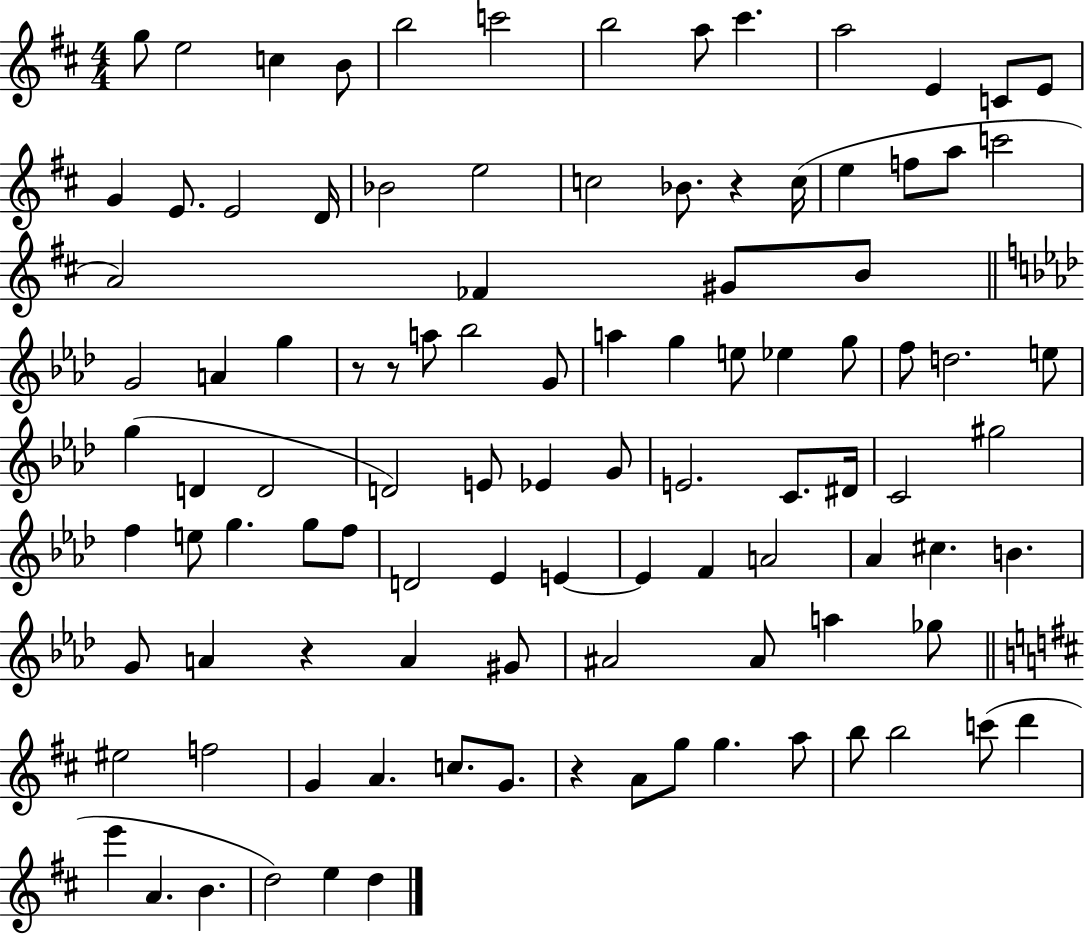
{
  \clef treble
  \numericTimeSignature
  \time 4/4
  \key d \major
  g''8 e''2 c''4 b'8 | b''2 c'''2 | b''2 a''8 cis'''4. | a''2 e'4 c'8 e'8 | \break g'4 e'8. e'2 d'16 | bes'2 e''2 | c''2 bes'8. r4 c''16( | e''4 f''8 a''8 c'''2 | \break a'2) fes'4 gis'8 b'8 | \bar "||" \break \key aes \major g'2 a'4 g''4 | r8 r8 a''8 bes''2 g'8 | a''4 g''4 e''8 ees''4 g''8 | f''8 d''2. e''8 | \break g''4( d'4 d'2 | d'2) e'8 ees'4 g'8 | e'2. c'8. dis'16 | c'2 gis''2 | \break f''4 e''8 g''4. g''8 f''8 | d'2 ees'4 e'4~ | e'4 f'4 a'2 | aes'4 cis''4. b'4. | \break g'8 a'4 r4 a'4 gis'8 | ais'2 ais'8 a''4 ges''8 | \bar "||" \break \key d \major eis''2 f''2 | g'4 a'4. c''8. g'8. | r4 a'8 g''8 g''4. a''8 | b''8 b''2 c'''8( d'''4 | \break e'''4 a'4. b'4. | d''2) e''4 d''4 | \bar "|."
}